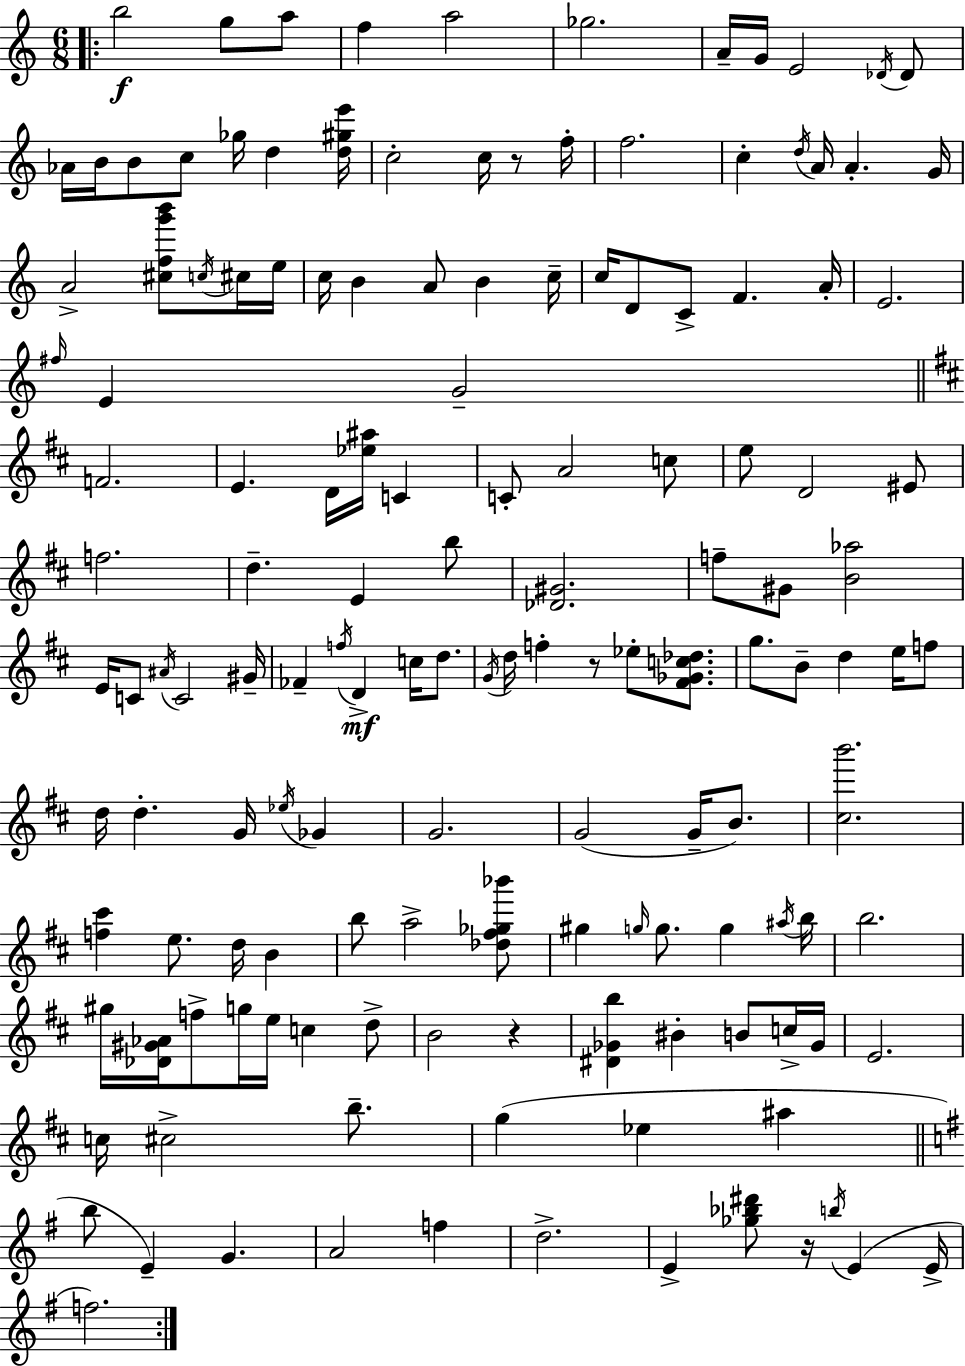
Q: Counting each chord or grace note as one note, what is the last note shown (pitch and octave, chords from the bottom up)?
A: F5